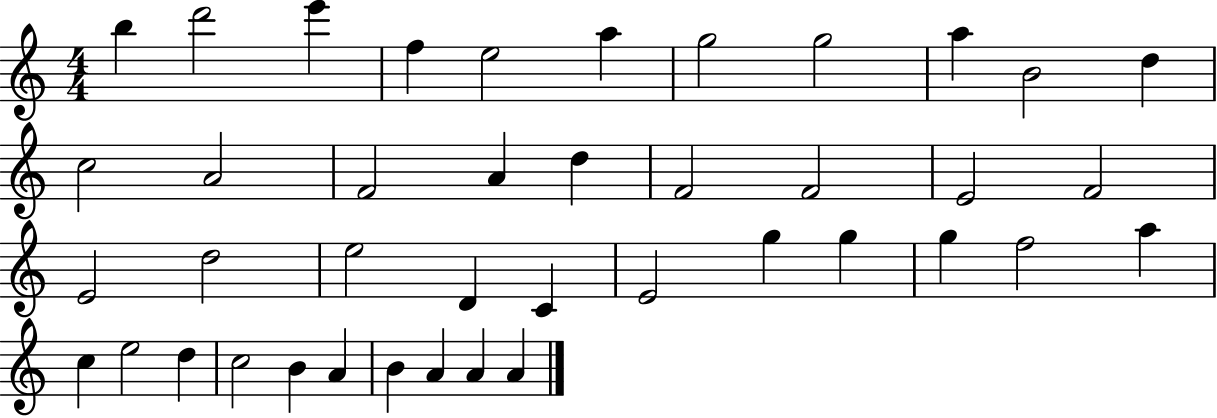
X:1
T:
M:4/4
L:1/8
K:C
b2 d'4 e'2 | f2 e4 a2 | g4 g4 | a2 B4 d2 |
c4 A4 | F4 A2 d2 | F4 F4 | E4 F4 |
E4 d4 | e4 D2 C2 | E4 g2 g2 | g2 f4 a2 |
c2 e4 d2 | c4 B2 A2 | B2 A2 A2 A2 |]